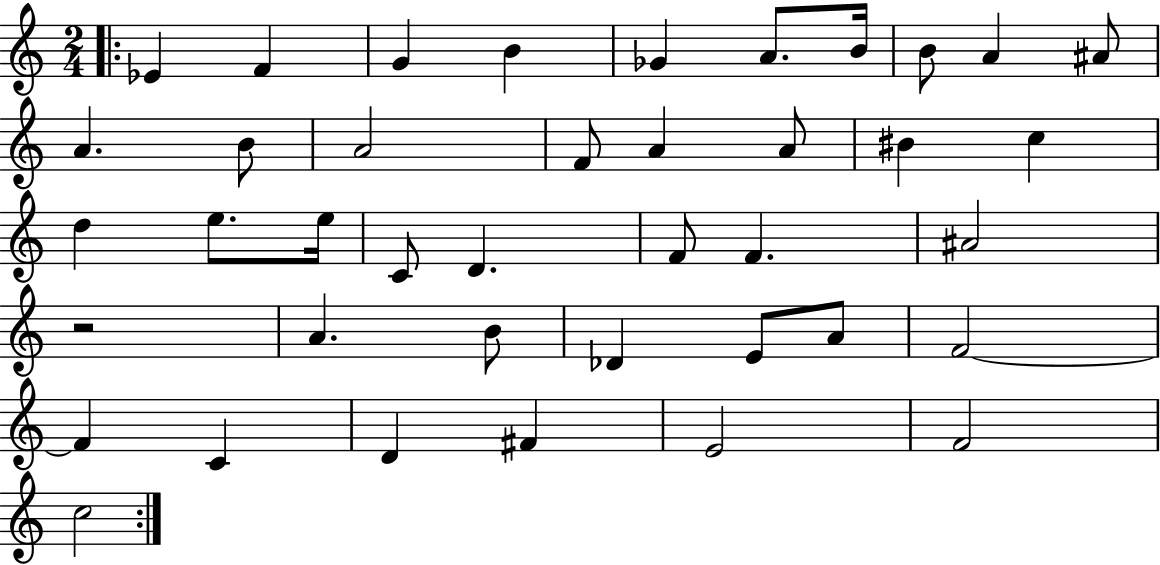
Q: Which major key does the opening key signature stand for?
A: C major